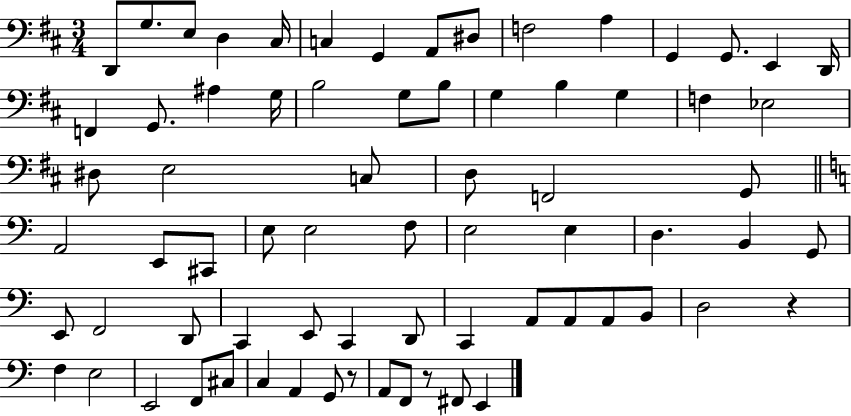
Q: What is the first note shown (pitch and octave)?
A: D2